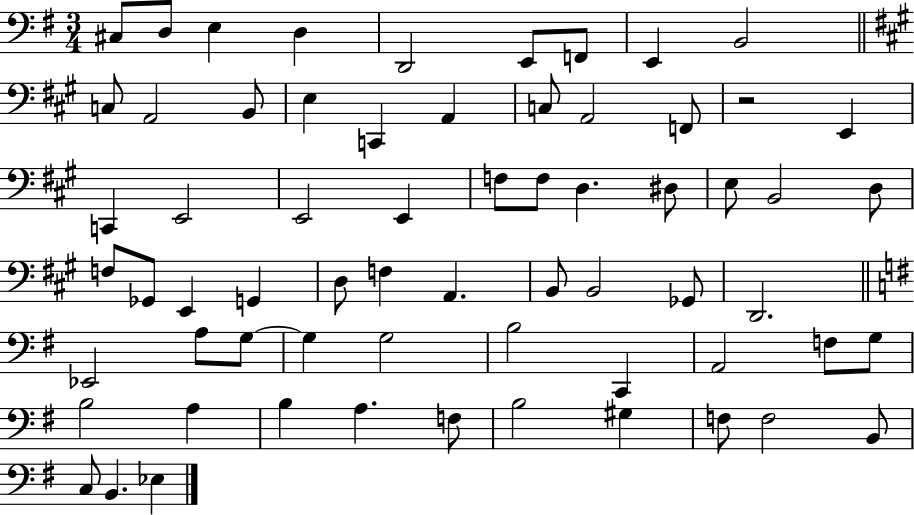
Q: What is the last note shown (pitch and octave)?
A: Eb3